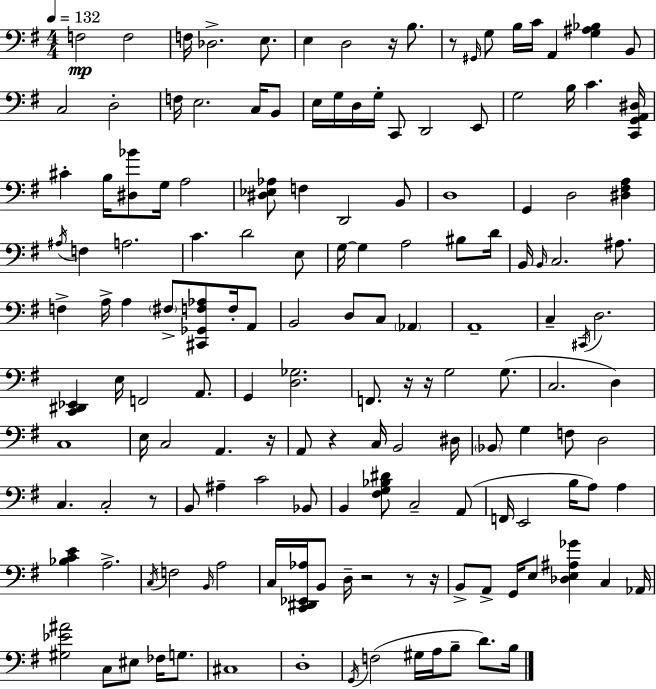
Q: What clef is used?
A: bass